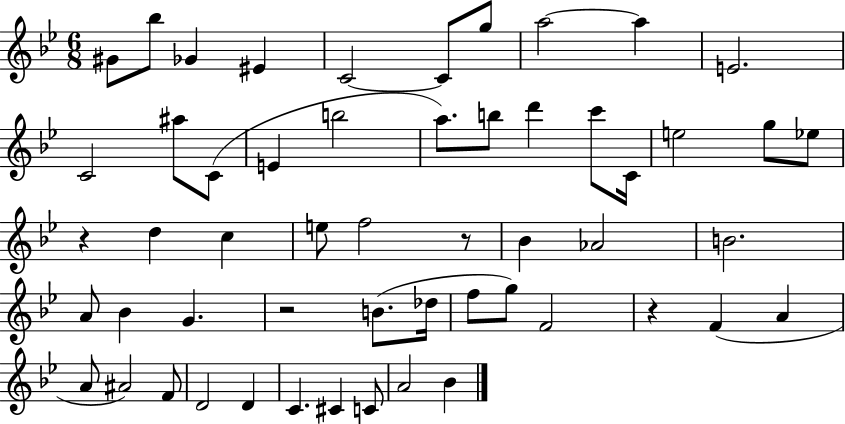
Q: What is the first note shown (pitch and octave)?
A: G#4